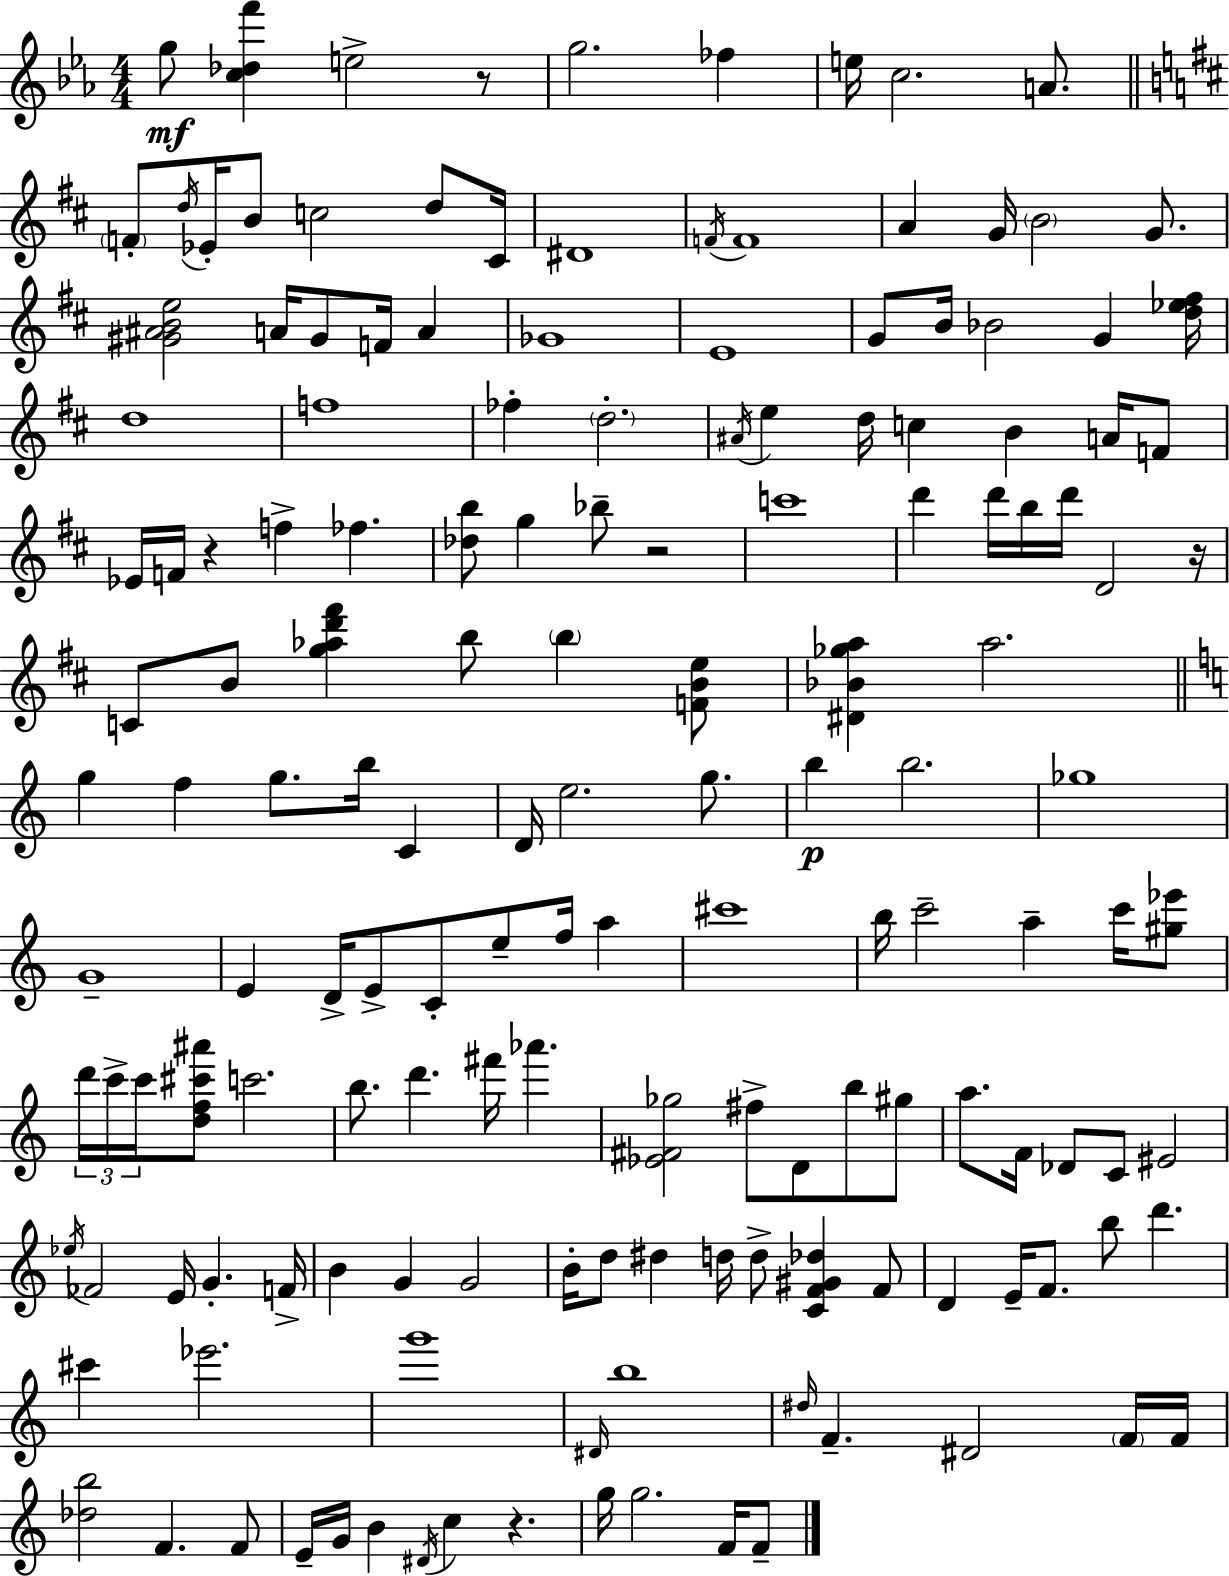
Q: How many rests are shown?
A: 5